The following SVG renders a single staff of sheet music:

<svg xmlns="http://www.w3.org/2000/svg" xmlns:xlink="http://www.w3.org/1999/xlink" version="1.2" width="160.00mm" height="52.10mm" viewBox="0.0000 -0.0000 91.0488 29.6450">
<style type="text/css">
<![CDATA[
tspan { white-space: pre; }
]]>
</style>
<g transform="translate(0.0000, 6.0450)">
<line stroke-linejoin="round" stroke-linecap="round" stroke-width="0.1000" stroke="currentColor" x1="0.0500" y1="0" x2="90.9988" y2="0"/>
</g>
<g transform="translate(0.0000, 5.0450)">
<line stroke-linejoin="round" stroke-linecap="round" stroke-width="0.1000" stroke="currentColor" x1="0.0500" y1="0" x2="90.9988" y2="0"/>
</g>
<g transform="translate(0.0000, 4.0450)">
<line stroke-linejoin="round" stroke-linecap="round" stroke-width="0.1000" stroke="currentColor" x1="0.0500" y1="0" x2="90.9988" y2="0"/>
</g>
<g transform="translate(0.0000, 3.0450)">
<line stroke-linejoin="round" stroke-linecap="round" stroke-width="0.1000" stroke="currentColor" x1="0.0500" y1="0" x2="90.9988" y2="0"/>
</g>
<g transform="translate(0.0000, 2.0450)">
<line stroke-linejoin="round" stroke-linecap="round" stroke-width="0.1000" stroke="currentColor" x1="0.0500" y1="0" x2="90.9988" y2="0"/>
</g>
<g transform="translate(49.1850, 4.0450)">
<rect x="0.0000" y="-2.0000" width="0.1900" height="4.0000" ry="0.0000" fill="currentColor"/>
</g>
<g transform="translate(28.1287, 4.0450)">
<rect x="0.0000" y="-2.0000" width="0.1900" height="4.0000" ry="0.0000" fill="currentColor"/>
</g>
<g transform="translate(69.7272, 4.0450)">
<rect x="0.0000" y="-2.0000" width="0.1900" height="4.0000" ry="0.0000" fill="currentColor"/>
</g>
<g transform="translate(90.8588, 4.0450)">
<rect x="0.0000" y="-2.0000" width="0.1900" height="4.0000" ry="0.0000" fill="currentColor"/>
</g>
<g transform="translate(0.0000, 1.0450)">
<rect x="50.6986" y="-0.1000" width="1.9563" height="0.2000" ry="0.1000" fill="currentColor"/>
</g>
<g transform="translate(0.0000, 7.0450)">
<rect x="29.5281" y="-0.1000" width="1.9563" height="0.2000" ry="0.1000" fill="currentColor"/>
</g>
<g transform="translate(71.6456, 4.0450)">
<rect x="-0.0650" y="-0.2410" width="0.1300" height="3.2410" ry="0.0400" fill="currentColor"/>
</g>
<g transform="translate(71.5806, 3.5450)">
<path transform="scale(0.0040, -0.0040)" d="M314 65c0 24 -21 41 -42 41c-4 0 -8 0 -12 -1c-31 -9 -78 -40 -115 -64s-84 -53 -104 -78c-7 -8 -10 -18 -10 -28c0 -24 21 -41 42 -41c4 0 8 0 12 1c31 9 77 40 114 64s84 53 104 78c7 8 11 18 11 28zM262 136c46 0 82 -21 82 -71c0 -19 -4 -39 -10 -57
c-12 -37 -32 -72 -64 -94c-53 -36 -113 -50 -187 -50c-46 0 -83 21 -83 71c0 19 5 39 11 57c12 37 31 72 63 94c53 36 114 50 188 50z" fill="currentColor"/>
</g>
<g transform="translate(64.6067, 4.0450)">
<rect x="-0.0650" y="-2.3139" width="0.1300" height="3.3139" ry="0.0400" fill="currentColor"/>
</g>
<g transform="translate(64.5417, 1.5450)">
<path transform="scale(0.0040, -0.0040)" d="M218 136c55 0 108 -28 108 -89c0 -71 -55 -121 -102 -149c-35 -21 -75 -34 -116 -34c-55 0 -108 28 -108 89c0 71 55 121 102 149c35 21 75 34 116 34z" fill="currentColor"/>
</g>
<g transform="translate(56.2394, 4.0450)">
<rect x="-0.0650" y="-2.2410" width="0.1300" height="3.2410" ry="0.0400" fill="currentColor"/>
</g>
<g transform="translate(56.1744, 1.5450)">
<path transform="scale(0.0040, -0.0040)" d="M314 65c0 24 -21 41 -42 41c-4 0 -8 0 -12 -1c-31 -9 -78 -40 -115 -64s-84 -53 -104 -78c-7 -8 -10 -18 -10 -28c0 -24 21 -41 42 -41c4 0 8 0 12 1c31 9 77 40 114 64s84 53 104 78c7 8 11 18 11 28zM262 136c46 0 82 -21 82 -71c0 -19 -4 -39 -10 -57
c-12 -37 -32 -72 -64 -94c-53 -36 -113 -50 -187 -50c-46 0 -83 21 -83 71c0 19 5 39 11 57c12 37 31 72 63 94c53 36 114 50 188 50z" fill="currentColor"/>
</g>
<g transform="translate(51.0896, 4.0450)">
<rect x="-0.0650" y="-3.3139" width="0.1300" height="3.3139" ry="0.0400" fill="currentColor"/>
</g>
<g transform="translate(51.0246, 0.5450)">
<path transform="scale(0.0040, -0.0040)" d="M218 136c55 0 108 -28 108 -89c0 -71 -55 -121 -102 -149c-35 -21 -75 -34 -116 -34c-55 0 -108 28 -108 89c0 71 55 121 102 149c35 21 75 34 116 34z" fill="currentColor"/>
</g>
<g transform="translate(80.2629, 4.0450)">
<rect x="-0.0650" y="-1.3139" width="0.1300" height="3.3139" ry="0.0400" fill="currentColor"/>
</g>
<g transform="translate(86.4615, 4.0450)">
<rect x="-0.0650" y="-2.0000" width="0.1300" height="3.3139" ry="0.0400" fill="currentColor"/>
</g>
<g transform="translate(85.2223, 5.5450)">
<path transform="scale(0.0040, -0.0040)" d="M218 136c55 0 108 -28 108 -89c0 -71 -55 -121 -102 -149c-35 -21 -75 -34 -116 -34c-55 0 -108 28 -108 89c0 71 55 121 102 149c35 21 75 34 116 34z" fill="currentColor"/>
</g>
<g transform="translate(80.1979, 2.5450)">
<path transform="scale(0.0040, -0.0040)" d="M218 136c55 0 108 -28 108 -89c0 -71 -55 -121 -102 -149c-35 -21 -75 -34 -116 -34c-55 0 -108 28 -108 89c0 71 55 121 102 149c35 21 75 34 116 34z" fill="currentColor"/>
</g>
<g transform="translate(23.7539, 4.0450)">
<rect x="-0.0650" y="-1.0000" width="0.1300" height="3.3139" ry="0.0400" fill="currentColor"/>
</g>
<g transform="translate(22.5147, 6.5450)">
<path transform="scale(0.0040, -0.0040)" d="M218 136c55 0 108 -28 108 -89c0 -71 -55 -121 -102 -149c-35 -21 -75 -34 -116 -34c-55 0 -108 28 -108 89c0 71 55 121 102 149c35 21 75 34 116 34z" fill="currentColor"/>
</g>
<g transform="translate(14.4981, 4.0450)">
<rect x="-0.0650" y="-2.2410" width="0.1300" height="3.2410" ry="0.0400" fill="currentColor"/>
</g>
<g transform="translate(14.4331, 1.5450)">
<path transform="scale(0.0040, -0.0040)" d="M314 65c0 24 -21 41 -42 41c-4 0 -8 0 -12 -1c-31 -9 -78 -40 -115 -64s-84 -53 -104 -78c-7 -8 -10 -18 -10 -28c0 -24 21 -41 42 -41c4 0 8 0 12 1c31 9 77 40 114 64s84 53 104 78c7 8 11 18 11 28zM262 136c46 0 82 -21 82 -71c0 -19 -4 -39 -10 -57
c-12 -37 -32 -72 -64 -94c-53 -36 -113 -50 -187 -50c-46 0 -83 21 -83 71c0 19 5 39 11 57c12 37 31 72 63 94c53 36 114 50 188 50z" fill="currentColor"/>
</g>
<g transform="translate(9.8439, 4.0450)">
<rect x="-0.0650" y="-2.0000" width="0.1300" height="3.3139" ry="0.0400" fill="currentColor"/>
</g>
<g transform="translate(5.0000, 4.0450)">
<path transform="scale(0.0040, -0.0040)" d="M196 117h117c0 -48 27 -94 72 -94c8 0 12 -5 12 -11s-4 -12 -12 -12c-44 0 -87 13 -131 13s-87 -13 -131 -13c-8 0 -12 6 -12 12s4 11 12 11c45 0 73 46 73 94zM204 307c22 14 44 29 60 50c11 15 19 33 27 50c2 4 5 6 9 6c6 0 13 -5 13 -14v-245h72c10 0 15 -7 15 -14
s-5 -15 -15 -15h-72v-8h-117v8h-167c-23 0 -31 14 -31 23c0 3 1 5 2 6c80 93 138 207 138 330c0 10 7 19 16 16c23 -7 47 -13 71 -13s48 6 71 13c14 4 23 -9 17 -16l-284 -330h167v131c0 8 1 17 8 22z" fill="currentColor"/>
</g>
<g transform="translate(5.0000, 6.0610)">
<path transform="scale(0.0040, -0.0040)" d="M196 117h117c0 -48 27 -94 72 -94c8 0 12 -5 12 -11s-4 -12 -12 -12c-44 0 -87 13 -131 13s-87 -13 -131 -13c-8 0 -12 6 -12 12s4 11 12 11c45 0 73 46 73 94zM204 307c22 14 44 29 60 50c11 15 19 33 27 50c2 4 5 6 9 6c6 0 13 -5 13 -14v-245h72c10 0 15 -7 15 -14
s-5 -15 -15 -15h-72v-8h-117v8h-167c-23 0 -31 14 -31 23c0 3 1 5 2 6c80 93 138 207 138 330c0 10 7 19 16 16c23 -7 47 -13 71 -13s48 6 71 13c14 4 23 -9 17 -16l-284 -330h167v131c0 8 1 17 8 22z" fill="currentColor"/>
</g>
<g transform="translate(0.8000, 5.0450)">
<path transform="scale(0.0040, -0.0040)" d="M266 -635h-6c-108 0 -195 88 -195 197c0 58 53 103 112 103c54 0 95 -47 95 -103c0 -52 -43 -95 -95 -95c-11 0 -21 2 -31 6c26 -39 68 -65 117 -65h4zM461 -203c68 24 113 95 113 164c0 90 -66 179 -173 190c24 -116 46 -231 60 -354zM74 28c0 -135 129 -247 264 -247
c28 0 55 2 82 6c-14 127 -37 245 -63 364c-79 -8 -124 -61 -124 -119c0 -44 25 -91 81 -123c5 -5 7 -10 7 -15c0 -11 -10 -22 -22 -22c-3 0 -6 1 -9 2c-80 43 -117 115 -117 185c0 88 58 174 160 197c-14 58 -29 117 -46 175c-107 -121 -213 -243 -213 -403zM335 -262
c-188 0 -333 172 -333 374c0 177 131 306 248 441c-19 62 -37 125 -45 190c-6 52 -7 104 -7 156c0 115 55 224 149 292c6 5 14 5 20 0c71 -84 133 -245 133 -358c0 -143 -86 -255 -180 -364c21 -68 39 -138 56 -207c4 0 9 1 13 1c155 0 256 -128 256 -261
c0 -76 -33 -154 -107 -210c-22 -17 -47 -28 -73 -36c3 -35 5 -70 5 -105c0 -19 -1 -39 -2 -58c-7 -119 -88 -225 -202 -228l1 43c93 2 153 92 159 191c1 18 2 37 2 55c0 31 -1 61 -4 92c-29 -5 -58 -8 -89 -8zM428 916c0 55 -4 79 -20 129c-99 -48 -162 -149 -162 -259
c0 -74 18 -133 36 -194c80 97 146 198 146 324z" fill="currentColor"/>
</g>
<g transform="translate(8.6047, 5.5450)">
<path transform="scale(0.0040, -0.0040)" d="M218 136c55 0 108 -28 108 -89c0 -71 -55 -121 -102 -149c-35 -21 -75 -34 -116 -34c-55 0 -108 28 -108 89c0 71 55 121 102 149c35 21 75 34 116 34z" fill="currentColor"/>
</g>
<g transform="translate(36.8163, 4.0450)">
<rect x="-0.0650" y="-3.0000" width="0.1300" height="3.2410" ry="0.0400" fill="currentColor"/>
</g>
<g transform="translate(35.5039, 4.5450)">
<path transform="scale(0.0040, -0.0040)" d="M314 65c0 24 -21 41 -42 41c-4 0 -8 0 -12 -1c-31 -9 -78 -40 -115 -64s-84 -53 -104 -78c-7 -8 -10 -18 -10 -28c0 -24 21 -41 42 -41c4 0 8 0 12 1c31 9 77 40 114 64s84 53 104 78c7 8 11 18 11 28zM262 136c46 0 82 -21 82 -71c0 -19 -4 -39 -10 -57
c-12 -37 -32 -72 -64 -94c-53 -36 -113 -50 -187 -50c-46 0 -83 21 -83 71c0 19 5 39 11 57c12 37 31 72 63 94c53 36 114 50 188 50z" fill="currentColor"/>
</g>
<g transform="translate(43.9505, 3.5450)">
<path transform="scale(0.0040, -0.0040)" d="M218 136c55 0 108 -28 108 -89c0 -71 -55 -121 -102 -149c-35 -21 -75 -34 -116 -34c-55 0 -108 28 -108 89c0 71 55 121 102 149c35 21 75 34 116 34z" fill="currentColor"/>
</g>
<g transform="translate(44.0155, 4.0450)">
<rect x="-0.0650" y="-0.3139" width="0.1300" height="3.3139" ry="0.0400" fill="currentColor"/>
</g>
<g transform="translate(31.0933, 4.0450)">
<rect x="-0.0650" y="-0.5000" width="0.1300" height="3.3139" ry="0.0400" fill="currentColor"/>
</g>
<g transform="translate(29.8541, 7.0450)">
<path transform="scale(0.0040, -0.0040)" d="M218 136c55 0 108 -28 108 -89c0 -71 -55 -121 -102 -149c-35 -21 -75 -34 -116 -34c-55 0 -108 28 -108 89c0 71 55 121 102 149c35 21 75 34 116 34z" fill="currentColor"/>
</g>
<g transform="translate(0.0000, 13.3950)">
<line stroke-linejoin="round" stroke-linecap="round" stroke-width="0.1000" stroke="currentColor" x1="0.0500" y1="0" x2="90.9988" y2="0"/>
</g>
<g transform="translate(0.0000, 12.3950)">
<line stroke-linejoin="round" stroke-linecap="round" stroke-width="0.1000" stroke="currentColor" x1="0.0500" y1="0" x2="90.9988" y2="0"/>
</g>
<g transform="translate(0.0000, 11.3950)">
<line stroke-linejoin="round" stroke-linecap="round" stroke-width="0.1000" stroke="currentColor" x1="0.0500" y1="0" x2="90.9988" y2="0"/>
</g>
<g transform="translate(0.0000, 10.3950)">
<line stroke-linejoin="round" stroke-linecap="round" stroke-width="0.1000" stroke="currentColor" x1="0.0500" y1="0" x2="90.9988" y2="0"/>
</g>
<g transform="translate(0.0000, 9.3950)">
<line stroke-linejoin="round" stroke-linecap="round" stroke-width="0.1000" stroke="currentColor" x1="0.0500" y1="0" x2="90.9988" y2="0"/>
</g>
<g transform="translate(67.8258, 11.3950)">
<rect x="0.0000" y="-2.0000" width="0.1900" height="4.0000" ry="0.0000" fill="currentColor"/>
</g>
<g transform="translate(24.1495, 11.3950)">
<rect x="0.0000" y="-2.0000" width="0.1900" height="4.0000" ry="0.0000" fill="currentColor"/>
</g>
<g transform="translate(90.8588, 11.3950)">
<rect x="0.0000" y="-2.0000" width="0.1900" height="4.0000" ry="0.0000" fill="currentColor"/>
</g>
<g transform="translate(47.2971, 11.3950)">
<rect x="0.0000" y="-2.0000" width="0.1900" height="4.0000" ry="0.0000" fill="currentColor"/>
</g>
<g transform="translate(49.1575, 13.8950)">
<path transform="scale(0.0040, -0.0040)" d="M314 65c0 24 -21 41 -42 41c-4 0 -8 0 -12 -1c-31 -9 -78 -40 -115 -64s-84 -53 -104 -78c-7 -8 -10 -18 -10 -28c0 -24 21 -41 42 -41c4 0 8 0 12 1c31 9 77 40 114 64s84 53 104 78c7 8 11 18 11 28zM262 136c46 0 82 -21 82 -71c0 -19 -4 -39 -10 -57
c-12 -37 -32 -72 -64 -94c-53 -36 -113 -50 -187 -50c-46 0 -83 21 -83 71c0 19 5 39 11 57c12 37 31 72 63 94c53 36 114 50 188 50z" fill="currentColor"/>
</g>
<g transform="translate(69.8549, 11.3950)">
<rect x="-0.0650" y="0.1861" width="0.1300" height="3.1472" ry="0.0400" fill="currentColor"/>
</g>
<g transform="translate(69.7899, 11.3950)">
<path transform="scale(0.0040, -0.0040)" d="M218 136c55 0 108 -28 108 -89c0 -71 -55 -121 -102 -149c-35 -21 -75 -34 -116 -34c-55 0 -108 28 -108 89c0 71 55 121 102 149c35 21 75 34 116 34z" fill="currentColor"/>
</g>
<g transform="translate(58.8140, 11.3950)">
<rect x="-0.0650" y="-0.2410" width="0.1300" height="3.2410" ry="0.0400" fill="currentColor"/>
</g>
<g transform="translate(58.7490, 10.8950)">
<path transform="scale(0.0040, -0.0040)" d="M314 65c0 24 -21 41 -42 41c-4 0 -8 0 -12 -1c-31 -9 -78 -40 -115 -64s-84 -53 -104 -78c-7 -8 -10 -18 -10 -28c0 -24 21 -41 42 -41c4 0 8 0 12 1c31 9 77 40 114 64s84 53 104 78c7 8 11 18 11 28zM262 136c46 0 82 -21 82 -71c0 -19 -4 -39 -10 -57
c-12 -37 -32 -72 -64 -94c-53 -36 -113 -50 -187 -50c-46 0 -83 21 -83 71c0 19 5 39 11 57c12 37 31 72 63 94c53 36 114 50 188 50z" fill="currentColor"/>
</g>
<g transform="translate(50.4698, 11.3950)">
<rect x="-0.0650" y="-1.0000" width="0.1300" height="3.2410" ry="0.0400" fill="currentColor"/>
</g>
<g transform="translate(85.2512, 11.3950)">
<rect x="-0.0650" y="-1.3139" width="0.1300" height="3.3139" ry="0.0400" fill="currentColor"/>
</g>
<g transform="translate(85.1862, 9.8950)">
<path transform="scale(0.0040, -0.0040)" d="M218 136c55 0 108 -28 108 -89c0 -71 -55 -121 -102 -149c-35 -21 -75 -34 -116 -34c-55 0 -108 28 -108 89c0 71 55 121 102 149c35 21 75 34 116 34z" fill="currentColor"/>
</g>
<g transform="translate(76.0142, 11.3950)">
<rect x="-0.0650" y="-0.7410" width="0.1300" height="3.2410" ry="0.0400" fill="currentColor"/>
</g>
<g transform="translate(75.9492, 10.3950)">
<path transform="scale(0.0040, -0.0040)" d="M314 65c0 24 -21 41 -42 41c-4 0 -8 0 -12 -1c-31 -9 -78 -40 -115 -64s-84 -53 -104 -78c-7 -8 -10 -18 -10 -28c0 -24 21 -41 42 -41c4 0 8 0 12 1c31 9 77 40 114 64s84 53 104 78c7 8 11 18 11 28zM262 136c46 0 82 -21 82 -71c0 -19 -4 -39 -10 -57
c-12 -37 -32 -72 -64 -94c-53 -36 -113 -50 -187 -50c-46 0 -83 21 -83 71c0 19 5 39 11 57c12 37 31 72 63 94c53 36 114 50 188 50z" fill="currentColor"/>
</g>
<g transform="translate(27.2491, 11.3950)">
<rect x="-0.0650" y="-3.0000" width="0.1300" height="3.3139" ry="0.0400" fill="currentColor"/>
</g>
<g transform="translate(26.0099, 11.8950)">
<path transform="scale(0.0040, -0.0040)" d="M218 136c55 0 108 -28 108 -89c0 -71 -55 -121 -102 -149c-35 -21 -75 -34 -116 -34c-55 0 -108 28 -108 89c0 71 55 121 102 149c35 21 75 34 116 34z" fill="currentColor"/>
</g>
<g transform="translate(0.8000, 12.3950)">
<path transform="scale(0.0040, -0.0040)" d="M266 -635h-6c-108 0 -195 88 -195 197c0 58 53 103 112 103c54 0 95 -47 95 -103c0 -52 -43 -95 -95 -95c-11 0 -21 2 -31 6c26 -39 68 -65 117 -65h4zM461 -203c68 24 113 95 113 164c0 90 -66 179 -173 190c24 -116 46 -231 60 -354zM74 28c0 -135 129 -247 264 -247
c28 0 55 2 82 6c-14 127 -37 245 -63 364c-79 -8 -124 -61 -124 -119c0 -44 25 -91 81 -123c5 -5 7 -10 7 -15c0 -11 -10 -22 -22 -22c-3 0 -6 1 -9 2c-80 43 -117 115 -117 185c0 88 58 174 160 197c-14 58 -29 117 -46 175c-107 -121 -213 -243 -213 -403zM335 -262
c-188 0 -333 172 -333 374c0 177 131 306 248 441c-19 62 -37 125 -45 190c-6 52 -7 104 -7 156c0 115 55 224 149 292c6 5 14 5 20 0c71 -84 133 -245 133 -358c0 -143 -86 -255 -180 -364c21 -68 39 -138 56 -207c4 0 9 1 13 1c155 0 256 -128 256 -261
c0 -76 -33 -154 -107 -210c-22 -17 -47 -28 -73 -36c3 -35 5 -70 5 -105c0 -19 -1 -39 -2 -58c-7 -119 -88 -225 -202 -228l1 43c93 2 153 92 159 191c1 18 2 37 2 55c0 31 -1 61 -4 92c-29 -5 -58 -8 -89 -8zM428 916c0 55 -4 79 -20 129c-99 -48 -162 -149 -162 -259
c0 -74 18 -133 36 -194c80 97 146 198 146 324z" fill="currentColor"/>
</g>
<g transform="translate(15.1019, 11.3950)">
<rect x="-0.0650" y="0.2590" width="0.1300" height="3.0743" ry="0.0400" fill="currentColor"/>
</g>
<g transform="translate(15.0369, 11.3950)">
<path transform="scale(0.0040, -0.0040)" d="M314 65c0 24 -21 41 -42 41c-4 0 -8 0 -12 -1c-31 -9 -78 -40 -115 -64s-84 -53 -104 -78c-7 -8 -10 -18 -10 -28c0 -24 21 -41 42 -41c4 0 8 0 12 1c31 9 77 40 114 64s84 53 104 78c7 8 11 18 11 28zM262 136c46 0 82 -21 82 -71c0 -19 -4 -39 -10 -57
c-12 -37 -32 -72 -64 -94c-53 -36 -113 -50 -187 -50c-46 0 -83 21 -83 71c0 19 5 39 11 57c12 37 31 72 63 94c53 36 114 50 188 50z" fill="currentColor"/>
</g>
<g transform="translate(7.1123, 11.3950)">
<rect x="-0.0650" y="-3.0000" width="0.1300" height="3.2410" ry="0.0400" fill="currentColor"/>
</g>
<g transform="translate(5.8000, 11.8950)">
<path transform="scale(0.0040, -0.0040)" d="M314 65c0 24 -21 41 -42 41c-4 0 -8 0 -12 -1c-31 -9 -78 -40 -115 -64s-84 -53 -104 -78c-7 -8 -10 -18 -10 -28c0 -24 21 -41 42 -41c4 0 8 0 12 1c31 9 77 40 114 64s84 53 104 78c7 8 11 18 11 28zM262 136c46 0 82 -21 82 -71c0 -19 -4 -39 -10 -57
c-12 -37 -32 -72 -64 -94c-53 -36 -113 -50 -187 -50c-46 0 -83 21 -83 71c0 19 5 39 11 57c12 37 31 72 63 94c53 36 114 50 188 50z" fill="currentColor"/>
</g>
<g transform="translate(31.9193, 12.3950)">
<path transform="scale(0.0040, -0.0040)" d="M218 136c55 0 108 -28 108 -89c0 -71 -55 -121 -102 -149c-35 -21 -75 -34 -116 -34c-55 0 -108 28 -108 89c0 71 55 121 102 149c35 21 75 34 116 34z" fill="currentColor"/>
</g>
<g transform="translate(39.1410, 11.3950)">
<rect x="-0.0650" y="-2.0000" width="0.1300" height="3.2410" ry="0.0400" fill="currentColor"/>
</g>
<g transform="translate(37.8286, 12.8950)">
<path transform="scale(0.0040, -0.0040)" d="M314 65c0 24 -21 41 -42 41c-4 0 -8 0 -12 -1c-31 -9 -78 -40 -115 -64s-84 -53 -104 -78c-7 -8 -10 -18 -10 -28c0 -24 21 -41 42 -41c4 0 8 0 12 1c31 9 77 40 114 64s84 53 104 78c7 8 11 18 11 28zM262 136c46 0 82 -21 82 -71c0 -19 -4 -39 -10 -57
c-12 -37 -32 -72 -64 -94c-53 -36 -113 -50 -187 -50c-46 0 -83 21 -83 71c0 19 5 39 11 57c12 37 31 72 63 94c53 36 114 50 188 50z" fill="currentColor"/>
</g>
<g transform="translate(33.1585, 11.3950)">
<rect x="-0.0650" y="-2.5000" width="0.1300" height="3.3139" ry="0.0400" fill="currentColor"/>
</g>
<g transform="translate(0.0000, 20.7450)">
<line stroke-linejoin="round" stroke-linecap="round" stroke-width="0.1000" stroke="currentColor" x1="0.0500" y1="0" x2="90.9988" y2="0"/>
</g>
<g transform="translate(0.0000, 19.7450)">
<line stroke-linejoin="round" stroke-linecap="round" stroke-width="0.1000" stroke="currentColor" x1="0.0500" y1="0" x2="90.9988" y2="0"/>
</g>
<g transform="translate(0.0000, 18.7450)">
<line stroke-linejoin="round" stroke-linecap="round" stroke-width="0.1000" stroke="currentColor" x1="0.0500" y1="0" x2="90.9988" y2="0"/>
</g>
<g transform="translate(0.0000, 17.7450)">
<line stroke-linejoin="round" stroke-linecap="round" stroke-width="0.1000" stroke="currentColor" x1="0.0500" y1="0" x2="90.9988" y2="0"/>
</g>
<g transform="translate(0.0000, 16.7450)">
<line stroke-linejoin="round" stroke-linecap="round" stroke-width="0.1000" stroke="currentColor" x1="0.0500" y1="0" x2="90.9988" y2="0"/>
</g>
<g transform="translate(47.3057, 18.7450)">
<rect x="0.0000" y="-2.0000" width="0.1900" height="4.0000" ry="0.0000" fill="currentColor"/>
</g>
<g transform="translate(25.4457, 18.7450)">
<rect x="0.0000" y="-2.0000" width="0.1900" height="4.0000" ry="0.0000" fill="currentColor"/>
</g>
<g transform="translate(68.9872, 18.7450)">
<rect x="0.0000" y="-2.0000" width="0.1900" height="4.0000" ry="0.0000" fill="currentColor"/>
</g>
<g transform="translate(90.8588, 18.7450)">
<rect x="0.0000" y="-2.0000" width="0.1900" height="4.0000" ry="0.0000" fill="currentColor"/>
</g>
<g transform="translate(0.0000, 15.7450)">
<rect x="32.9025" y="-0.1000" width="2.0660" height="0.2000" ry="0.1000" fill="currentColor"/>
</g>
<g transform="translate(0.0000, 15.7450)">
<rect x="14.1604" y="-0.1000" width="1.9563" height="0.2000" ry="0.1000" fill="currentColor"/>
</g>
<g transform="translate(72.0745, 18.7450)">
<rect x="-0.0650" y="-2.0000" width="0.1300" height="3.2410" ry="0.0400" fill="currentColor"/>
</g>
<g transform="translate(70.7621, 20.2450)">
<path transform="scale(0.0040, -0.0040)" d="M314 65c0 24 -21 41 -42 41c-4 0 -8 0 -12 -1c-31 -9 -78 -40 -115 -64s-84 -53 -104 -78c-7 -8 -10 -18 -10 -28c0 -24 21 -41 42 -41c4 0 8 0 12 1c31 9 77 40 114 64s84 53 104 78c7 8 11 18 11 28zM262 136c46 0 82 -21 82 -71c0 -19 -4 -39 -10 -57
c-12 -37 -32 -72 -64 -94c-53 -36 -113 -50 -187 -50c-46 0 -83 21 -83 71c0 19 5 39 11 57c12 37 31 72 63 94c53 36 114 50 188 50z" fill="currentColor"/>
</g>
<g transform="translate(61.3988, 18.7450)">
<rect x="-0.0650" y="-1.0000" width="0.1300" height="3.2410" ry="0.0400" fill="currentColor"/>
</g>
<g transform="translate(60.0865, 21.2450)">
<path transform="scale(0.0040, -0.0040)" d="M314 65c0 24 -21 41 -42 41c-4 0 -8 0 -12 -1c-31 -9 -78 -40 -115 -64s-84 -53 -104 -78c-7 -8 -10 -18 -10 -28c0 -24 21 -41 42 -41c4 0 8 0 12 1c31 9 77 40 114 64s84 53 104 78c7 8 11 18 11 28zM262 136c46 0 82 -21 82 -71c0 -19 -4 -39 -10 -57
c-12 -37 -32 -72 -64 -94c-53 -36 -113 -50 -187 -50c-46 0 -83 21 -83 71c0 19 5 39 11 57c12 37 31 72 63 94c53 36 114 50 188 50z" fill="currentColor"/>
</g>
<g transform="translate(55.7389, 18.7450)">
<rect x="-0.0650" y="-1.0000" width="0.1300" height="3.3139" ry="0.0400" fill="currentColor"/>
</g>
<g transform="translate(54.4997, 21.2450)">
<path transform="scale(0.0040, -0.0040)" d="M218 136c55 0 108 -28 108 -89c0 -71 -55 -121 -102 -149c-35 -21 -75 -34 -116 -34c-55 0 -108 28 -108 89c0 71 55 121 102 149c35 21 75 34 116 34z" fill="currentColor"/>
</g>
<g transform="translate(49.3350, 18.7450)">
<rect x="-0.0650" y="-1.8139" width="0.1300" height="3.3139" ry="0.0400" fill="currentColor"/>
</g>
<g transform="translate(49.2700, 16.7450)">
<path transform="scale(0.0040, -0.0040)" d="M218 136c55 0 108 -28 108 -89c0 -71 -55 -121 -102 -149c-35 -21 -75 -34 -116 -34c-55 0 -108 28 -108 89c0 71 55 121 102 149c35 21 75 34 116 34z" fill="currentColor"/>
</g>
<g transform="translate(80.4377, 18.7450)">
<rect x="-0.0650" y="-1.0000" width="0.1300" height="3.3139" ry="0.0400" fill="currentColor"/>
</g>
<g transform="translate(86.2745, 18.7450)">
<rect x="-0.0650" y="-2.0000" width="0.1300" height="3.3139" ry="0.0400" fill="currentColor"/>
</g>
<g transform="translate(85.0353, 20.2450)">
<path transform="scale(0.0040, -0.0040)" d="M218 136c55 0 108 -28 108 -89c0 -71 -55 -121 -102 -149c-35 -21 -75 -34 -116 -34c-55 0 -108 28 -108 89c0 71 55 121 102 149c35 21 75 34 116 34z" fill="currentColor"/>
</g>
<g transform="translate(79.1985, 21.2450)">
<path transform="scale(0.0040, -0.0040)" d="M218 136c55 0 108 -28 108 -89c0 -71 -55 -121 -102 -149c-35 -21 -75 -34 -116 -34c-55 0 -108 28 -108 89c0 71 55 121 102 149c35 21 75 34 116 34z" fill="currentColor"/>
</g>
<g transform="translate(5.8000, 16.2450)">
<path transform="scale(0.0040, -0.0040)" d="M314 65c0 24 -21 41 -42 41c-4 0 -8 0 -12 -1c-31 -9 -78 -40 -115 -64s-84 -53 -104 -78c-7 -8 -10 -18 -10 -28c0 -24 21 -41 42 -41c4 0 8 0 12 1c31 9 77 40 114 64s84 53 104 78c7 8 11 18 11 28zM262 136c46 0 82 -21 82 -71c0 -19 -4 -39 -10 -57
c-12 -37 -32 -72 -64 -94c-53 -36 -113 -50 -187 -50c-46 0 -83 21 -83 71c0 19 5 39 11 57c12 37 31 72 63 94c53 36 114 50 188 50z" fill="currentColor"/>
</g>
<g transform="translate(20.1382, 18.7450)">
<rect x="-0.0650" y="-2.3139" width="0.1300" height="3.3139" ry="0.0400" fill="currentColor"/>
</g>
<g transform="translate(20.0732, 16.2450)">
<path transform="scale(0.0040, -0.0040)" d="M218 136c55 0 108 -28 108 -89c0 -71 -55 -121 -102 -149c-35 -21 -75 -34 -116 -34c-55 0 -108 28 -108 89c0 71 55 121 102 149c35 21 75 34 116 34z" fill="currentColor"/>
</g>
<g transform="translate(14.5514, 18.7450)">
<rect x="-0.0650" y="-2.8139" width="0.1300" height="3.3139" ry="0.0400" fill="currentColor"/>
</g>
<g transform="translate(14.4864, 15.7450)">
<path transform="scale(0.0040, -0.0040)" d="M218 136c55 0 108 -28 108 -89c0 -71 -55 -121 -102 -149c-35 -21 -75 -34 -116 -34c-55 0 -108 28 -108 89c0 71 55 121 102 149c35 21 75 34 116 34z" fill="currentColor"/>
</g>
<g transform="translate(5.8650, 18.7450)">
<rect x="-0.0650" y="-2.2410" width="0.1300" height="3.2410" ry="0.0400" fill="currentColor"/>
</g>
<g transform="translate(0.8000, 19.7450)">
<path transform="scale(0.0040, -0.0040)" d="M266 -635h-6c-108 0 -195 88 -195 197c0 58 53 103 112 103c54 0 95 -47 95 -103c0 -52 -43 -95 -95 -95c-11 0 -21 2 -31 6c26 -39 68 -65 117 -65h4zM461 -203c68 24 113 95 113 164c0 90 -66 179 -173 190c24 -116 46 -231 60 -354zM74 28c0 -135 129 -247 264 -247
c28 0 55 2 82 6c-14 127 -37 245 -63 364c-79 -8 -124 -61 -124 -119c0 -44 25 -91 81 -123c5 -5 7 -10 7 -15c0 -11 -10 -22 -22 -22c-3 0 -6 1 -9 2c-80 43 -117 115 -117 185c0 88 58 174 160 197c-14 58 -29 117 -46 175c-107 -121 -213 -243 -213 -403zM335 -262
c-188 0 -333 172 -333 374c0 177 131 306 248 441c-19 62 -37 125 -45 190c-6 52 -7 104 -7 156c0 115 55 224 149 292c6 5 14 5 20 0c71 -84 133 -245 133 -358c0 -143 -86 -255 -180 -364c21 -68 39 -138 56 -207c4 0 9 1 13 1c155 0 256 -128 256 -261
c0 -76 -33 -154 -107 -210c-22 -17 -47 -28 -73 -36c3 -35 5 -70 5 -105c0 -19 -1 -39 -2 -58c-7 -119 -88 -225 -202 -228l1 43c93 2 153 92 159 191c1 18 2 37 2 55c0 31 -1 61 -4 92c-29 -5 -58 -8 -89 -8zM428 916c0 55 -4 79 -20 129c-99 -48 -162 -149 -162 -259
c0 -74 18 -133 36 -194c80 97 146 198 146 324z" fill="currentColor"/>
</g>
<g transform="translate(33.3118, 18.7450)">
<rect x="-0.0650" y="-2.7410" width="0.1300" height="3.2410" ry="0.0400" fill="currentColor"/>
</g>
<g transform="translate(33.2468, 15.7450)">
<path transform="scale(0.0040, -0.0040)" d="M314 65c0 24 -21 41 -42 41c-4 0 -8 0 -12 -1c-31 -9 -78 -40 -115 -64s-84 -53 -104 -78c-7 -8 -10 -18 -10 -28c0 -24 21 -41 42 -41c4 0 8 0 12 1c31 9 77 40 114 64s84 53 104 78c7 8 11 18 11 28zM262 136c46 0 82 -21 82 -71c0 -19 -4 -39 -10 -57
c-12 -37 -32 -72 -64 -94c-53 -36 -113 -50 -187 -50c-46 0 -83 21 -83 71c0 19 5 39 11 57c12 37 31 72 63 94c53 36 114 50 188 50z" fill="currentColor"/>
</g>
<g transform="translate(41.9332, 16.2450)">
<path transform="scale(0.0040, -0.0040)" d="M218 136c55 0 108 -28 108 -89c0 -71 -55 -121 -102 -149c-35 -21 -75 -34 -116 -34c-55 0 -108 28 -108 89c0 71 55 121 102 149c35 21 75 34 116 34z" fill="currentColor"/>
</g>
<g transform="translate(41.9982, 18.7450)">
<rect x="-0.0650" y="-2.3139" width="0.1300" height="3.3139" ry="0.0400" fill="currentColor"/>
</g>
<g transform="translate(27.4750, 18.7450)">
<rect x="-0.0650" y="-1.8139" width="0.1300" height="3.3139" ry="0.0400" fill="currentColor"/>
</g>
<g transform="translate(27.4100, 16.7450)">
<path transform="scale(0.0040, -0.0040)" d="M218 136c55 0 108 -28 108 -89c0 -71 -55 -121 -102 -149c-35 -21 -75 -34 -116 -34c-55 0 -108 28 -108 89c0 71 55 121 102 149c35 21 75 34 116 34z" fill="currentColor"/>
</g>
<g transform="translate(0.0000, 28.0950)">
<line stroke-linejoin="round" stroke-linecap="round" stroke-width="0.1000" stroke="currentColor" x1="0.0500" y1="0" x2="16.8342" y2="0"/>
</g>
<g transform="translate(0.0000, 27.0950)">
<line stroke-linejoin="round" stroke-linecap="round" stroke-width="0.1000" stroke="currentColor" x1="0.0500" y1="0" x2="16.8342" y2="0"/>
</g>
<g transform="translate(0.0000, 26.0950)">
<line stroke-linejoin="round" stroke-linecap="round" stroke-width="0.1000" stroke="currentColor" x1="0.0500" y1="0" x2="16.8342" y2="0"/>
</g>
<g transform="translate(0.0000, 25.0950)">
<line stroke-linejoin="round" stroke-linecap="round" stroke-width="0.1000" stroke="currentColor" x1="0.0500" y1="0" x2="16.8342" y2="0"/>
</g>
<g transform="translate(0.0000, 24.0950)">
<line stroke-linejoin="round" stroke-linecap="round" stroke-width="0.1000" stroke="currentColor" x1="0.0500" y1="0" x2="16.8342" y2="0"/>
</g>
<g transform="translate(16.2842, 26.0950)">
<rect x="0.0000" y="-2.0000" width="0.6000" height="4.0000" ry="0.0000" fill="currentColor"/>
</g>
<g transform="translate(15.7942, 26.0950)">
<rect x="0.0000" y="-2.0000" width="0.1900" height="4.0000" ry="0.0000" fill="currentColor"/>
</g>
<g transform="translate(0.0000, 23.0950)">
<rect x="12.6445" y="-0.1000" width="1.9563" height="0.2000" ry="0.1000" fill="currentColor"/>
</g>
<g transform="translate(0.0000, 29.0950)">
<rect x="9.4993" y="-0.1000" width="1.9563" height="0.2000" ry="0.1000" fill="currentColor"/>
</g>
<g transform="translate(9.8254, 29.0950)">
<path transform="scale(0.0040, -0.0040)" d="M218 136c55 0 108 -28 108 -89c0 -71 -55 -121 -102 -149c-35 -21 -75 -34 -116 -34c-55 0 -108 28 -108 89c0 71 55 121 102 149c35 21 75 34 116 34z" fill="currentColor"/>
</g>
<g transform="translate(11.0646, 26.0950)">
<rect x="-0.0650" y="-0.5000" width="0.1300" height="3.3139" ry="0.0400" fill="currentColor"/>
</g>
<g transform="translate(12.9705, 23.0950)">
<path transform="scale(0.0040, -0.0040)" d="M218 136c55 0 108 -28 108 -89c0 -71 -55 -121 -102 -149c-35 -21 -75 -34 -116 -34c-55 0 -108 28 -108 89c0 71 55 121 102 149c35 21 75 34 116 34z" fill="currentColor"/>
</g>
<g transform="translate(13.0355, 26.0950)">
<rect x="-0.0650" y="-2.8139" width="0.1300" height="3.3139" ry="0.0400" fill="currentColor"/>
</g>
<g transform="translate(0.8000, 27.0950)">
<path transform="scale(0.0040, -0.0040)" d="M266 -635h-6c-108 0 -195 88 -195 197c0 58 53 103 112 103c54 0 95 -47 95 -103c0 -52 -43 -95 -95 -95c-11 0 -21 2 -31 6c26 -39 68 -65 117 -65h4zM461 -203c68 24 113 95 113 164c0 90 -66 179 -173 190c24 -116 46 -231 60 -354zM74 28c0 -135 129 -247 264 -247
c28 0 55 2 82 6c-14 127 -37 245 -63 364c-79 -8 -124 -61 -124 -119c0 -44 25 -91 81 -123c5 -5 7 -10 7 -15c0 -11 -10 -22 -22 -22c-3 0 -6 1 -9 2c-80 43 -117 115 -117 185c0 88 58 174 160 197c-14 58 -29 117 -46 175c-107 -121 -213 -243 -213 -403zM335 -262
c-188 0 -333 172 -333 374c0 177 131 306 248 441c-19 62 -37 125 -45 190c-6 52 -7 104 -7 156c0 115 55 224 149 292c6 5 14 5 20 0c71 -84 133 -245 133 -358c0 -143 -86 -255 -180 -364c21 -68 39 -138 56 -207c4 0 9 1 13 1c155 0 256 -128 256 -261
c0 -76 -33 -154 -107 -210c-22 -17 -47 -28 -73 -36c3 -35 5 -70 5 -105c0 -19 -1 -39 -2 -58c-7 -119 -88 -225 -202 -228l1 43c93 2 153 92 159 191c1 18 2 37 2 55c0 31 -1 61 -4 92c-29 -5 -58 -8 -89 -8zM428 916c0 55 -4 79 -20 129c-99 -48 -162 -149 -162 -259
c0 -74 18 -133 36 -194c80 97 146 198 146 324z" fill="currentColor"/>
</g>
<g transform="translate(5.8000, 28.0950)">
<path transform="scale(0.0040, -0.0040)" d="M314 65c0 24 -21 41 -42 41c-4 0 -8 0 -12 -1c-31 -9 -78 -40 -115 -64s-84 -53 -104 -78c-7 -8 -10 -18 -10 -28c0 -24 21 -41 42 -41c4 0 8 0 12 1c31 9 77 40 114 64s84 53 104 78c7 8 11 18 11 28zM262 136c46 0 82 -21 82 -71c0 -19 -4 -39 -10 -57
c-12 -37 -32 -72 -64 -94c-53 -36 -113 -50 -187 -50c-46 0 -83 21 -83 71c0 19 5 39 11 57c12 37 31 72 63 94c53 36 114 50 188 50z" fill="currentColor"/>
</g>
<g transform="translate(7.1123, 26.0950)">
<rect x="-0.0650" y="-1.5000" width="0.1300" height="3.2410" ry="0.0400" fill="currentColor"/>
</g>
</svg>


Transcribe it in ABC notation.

X:1
T:
M:4/4
L:1/8
K:C
F2 g4 D2 | C2 A4 c2 | b2 g4 g2 | c4 e2 F2 |
A4 B4 | A2 G2 F4 | D4 c4 | B2 d4 e2 |
g4 a2 g2 | f2 a4 g2 | f2 D2 D4 | F4 D2 F2 |
E4 C2 a2 |]